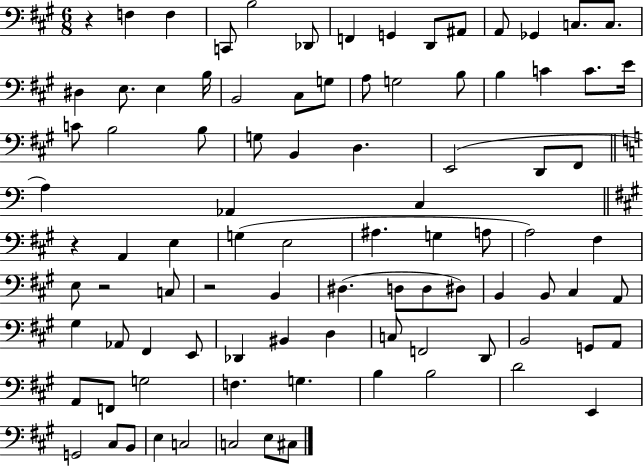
{
  \clef bass
  \numericTimeSignature
  \time 6/8
  \key a \major
  r4 f4 f4 | c,8 b2 des,8 | f,4 g,4 d,8 ais,8 | a,8 ges,4 c8. c8. | \break dis4 e8. e4 b16 | b,2 cis8 g8 | a8 g2 b8 | b4 c'4 c'8. e'16 | \break c'8 b2 b8 | g8 b,4 d4. | e,2( d,8 fis,8 | \bar "||" \break \key c \major a4) aes,4 c4 | \bar "||" \break \key a \major r4 a,4 e4 | g4( e2 | ais4. g4 a8 | a2) fis4 | \break e8 r2 c8 | r2 b,4 | dis4.( d8 d8 dis8) | b,4 b,8 cis4 a,8 | \break gis4 aes,8 fis,4 e,8 | des,4 bis,4 d4 | c8 f,2 d,8 | b,2 g,8 a,8 | \break a,8 f,8 g2 | f4. g4. | b4 b2 | d'2 e,4 | \break g,2 cis8 b,8 | e4 c2 | c2 e8 cis8 | \bar "|."
}